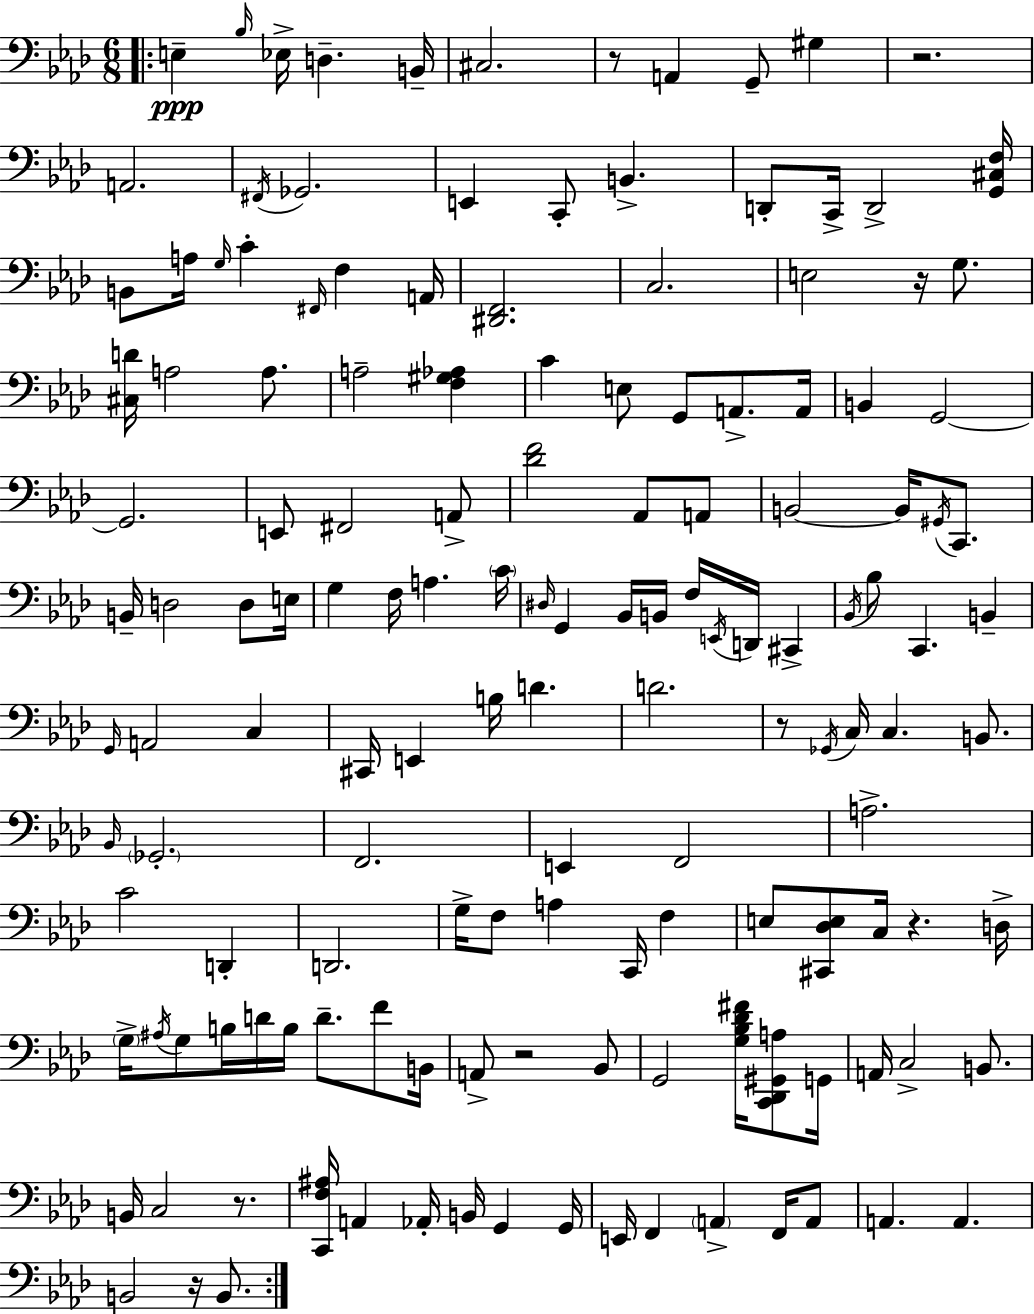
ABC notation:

X:1
T:
M:6/8
L:1/8
K:Ab clef=bass
|: !ppp!!tenuto!=E,2 {B,/2} !accent!_E,/2 !tenuto!=D,3 !tenuto!=B,,/2 | ^C,6 | z =A,,2 !tenuto!G,, ^G,2 | z6 |
=A,,6 | {/^F,,/2} _G,,6 | =E,,2 .C,, !accent!=B,,3 | .=D,, !accent!C,,/2 !accent!=D,,4 [G,,^C,F,]/2 |
=B,, =A,/2 {G,/2} .C2 {^F,,/2} =F,2 =A,,/2 | [^D,,F,,]6 | C,6 | =E,4 z/2 G,3/2 |
[^C,=D]/2 =A,4 =A,3/2 | !tenuto!=A,4 [F,^G,_A,]2 | C2 =E, G,, !accent!=A,,3/2 =A,,/2 | =B,,2 G,,4- |
G,,6 | =E,, ^F,,4 !accent!=A,, | [DF]4 A,, =A,, | =B,,4- =B,,/2 {/^G,,/2} C,,3/2 |
!tenuto!=B,,/2 =D,4 =D, =E,/2 | G,2 F,/2 =A,3 C/2 | {^D,/2} G,,2 B,,/2 =B,,/2 F,/2 {/=E,,/2} =D,,/2 !accent!^C,,2 | {/B,,/2} B, C,,3 !tenuto!=B,,2 |
{G,,/2} =A,,4 C,2 | ^C,,/2 =E,,2 =B,/2 =D3 | =D6 | z {/_G,,/2} C,/2 C,3 =B,,3/2 |
{B,,/2} ._G,,6 | F,,6 | =E,,2 F,,4 | !accent!=A,6 |
C4 .=D,,2 | =D,,6 | !accent!G,/2 F, =A,2 C,,/2 F,2 | =E, [^C,,D,=E,] =C,/2 z3 !accent!=D,/2 |
!accent!G,/2 {/^A,/2} G, =B,/2 =D/2 =B,/2 !tenuto!=D3/2 F =B,,/2 | !accent!=A,, z4 B,, | G,,4 [G,B,D^F]/2 [C,,D,,^G,,=A,] =G,,/2 | =A,,/2 !accent!C,4 =B,,3/2 |
=B,,/2 C,4 z3/2 | [C,,F,^A,]/2 =A,,2 ._A,,/2 =B,,/2 G,,2 G,,/2 | =E,,/2 F,,2 !accent!=A,,2 F,,/2 =A,, | =A,,3 =A,,3 |
=B,,4 z/2 =B,,3/2 :|